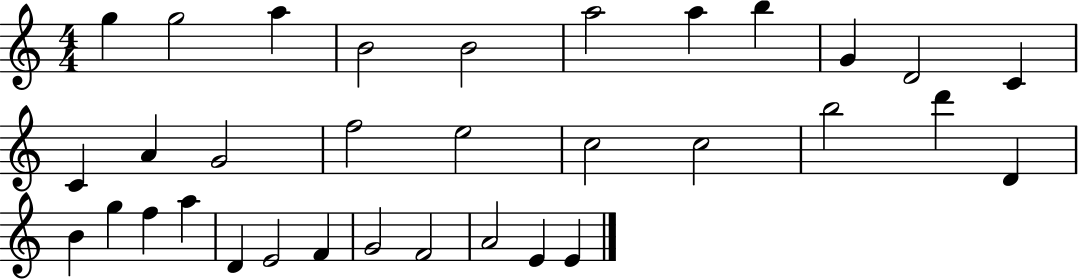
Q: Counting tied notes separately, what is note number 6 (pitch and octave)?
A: A5